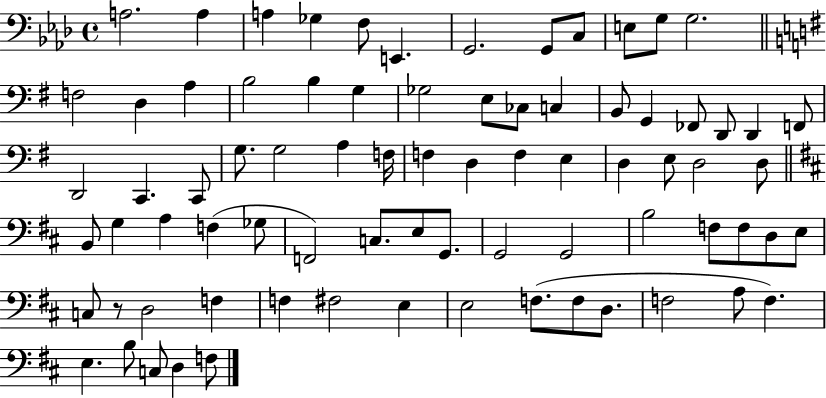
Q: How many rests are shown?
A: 1